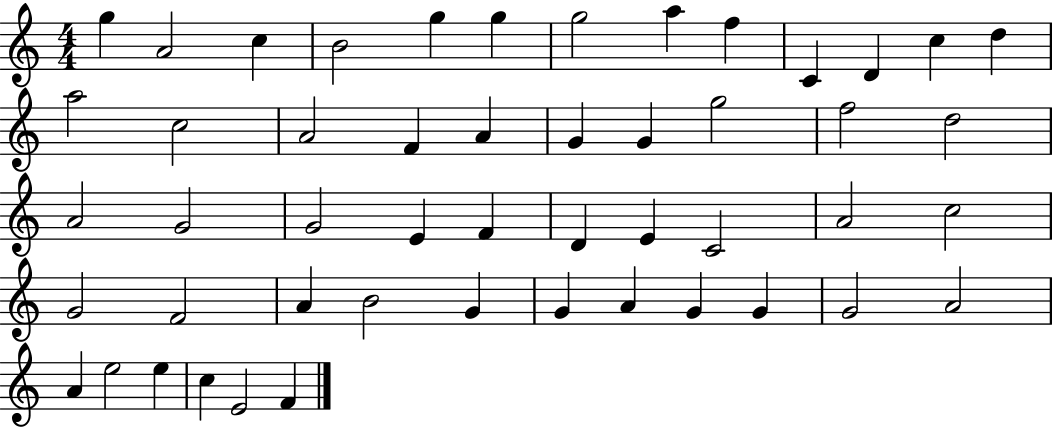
G5/q A4/h C5/q B4/h G5/q G5/q G5/h A5/q F5/q C4/q D4/q C5/q D5/q A5/h C5/h A4/h F4/q A4/q G4/q G4/q G5/h F5/h D5/h A4/h G4/h G4/h E4/q F4/q D4/q E4/q C4/h A4/h C5/h G4/h F4/h A4/q B4/h G4/q G4/q A4/q G4/q G4/q G4/h A4/h A4/q E5/h E5/q C5/q E4/h F4/q